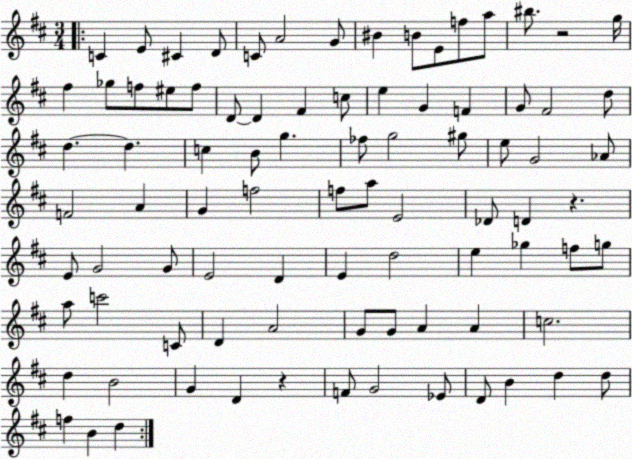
X:1
T:
M:3/4
L:1/8
K:D
|: =C2 E ^C2 D | =C A4 G | ^B2 =B E =f a | ^b3/2 z4 g/2 |
f2 _g =f ^e =f | D- D2 F2 =c | e2 G2 =F2 | G F4 d |
d3- d3 | =c2 B g3 | _f g4 ^g | e G4 _A |
=F4 A2 | G2 =f4 | =f a E4 | _D =D2 z3 |
E G4 G | E4 D2 | E2 d4 | e2 _g2 =f =g |
a =c'4 =C | D2 A4 | G G A2 A2 | =c6 |
d2 B4 | G2 D2 z2 | =F G4 _E | D B2 d2 d |
=f2 B2 d2 :|